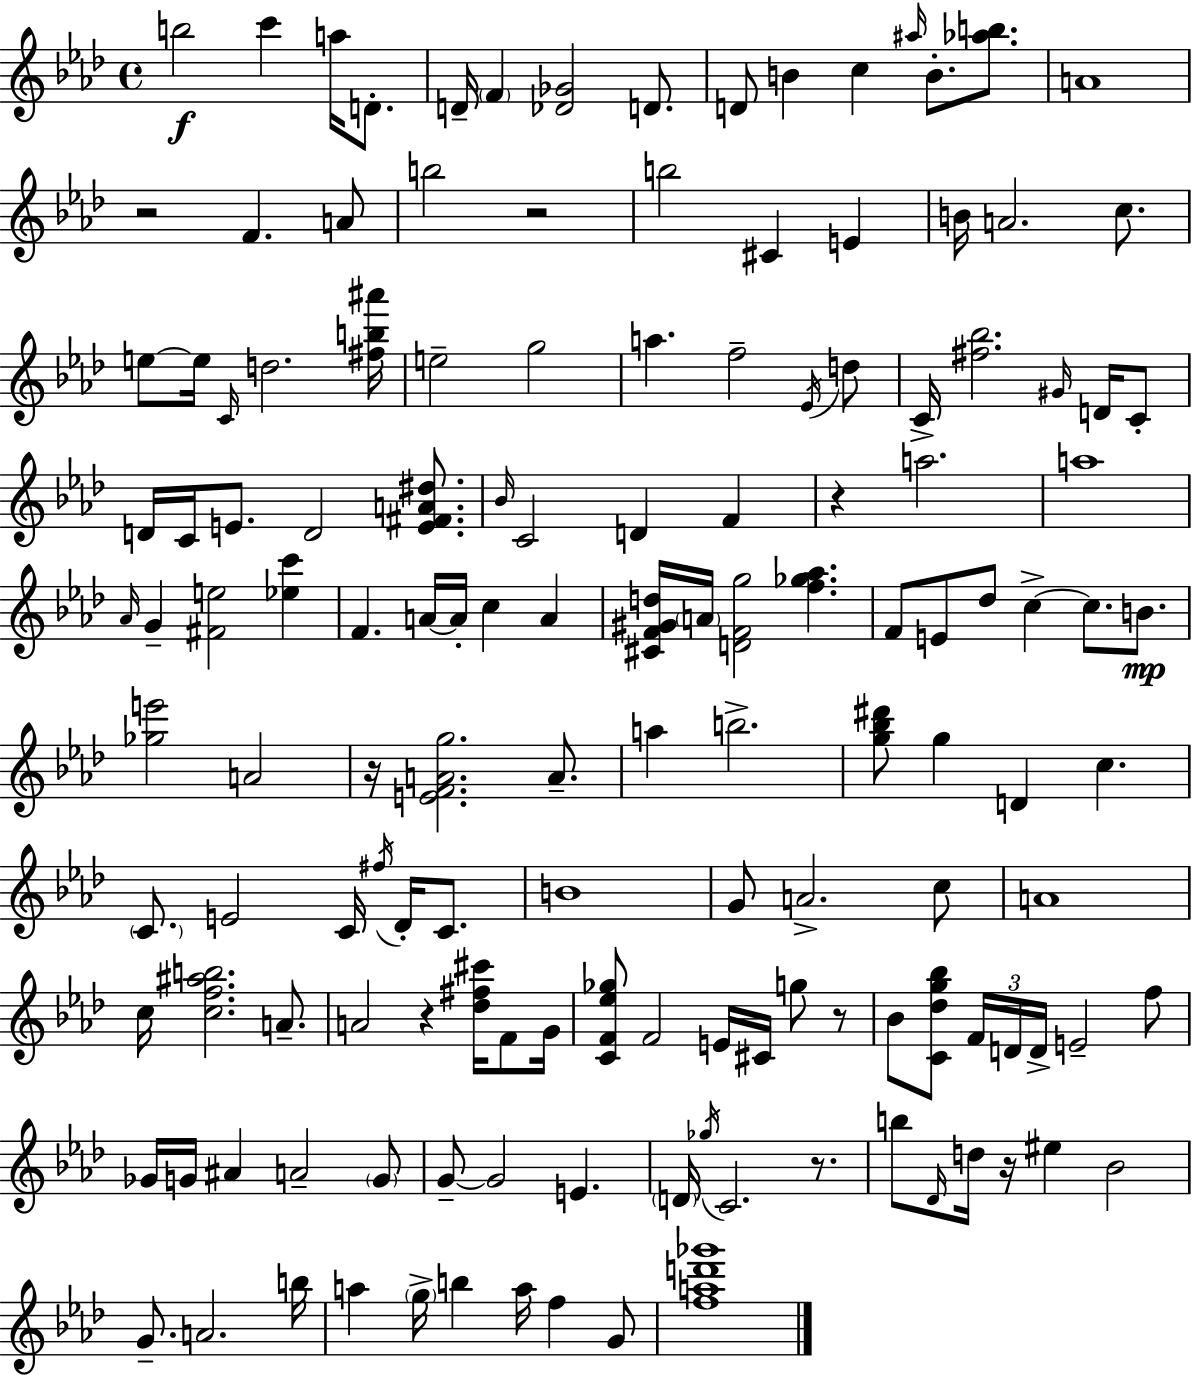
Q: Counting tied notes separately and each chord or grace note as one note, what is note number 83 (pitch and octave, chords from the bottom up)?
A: C4